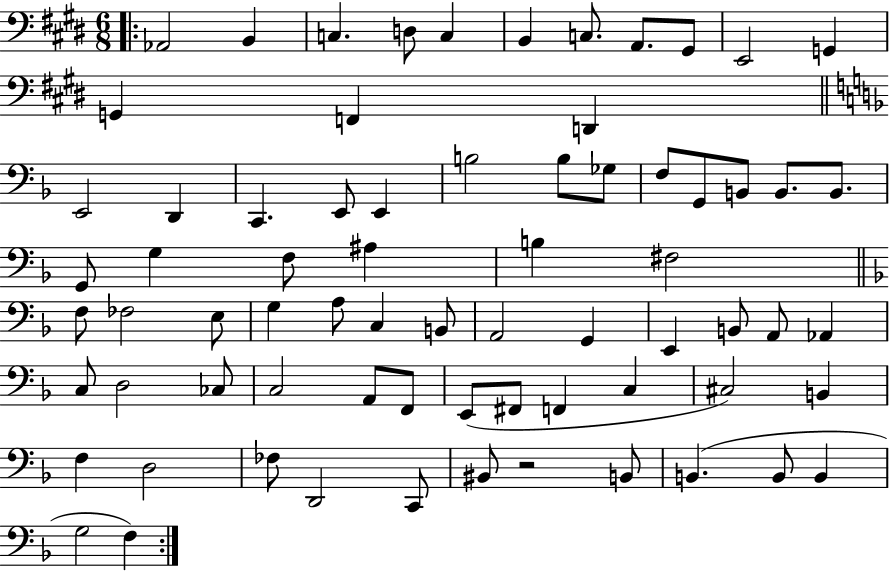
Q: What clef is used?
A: bass